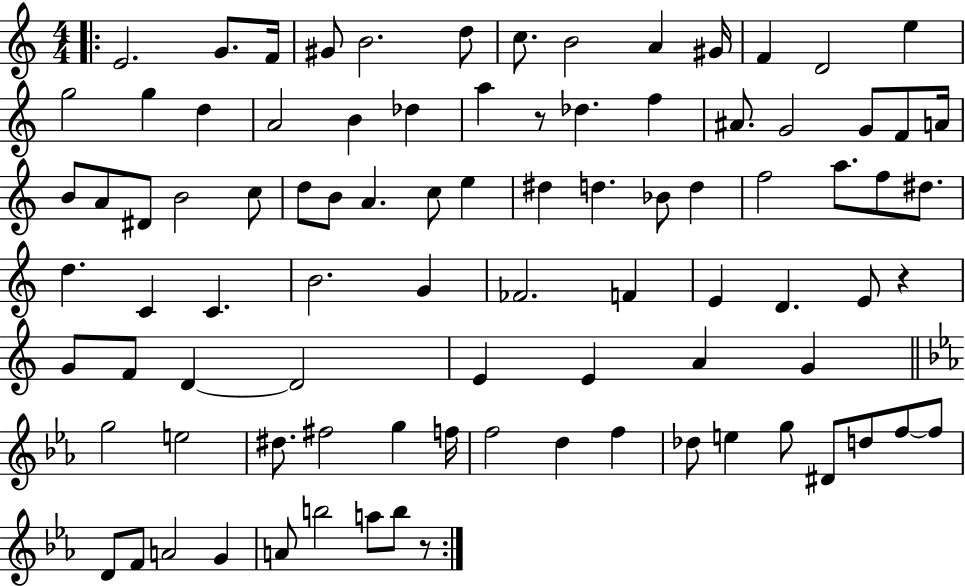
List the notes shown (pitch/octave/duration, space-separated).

E4/h. G4/e. F4/s G#4/e B4/h. D5/e C5/e. B4/h A4/q G#4/s F4/q D4/h E5/q G5/h G5/q D5/q A4/h B4/q Db5/q A5/q R/e Db5/q. F5/q A#4/e. G4/h G4/e F4/e A4/s B4/e A4/e D#4/e B4/h C5/e D5/e B4/e A4/q. C5/e E5/q D#5/q D5/q. Bb4/e D5/q F5/h A5/e. F5/e D#5/e. D5/q. C4/q C4/q. B4/h. G4/q Fb4/h. F4/q E4/q D4/q. E4/e R/q G4/e F4/e D4/q D4/h E4/q E4/q A4/q G4/q G5/h E5/h D#5/e. F#5/h G5/q F5/s F5/h D5/q F5/q Db5/e E5/q G5/e D#4/e D5/e F5/e F5/e D4/e F4/e A4/h G4/q A4/e B5/h A5/e B5/e R/e